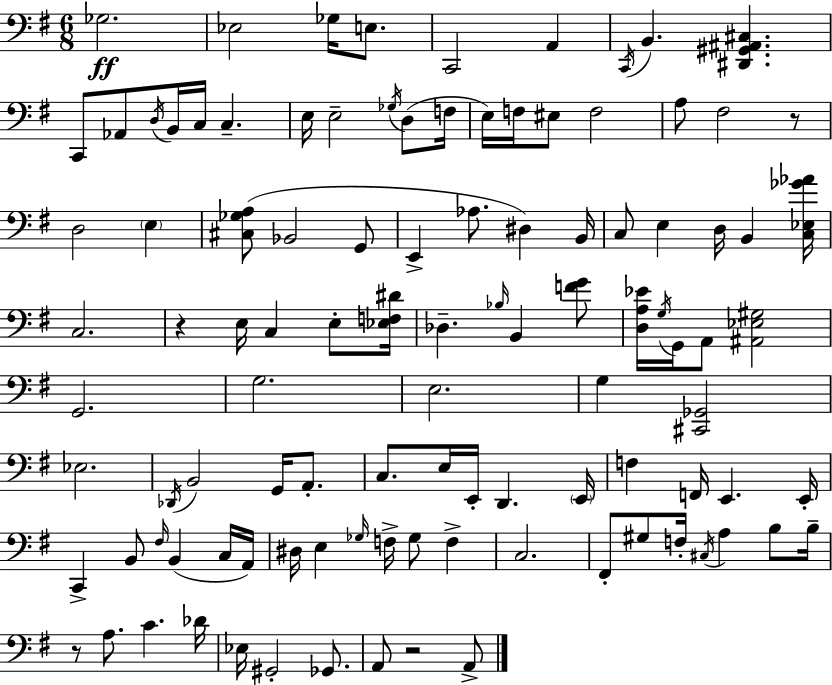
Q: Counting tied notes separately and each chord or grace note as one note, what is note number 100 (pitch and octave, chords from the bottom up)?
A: A2